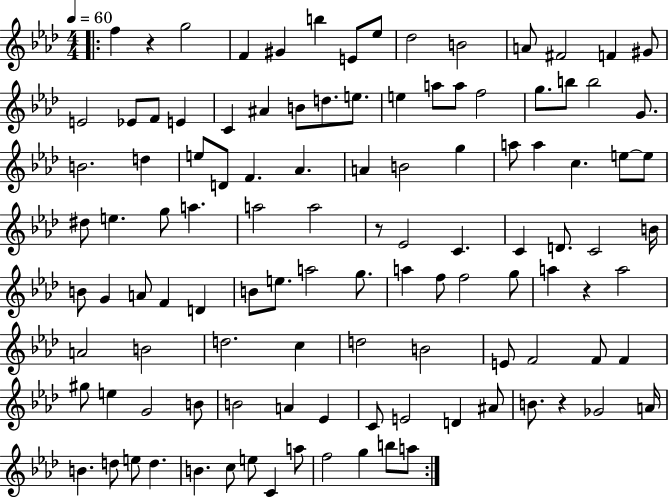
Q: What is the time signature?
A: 4/4